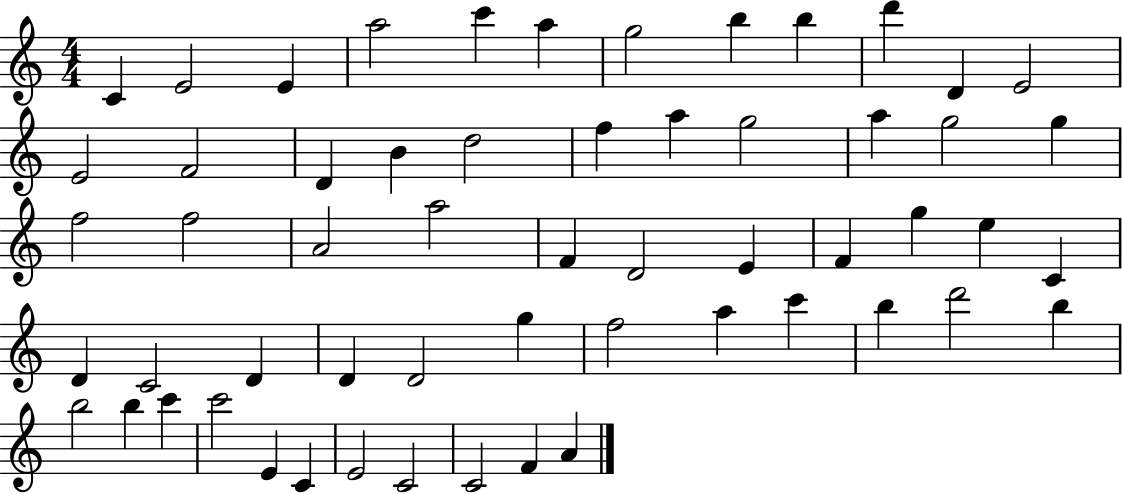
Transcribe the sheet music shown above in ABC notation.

X:1
T:
M:4/4
L:1/8
K:C
C2 E4 E2 | a4 c'2 a2 | g4 b2 b2 | d'2 D2 E4 |
E4 F4 | D2 B2 d4 | f2 a2 g4 | a2 g4 g2 |
f4 f4 | A4 a4 | F2 D4 E2 | F2 g2 e2 C2 |
D2 C4 D2 | D2 D4 g2 | f4 a2 c'2 | b2 d'4 b2 |
b4 b2 c'2 | c'4 E2 C2 | E4 C4 | C4 F2 A2 |]